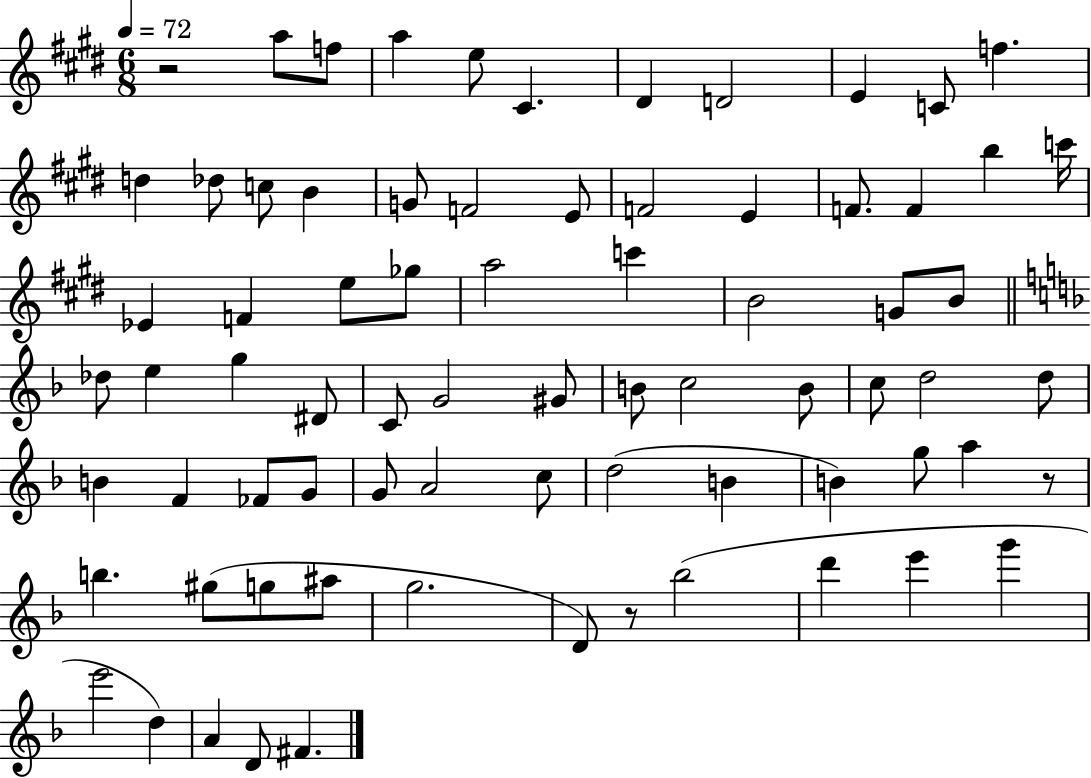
{
  \clef treble
  \numericTimeSignature
  \time 6/8
  \key e \major
  \tempo 4 = 72
  r2 a''8 f''8 | a''4 e''8 cis'4. | dis'4 d'2 | e'4 c'8 f''4. | \break d''4 des''8 c''8 b'4 | g'8 f'2 e'8 | f'2 e'4 | f'8. f'4 b''4 c'''16 | \break ees'4 f'4 e''8 ges''8 | a''2 c'''4 | b'2 g'8 b'8 | \bar "||" \break \key f \major des''8 e''4 g''4 dis'8 | c'8 g'2 gis'8 | b'8 c''2 b'8 | c''8 d''2 d''8 | \break b'4 f'4 fes'8 g'8 | g'8 a'2 c''8 | d''2( b'4 | b'4) g''8 a''4 r8 | \break b''4. gis''8( g''8 ais''8 | g''2. | d'8) r8 bes''2( | d'''4 e'''4 g'''4 | \break e'''2 d''4) | a'4 d'8 fis'4. | \bar "|."
}